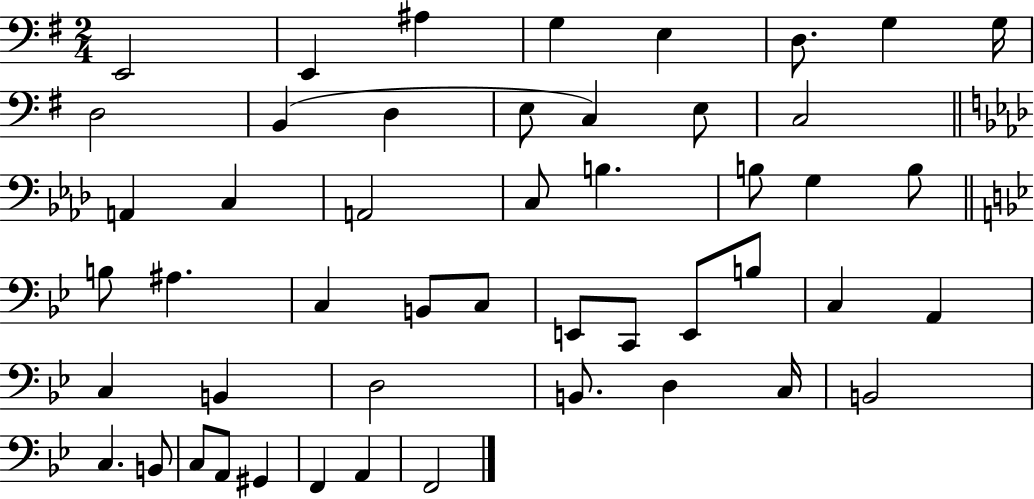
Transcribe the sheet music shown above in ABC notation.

X:1
T:
M:2/4
L:1/8
K:G clef=bass
E,,4 | E,,2 ^A,2 | G,2 E,2 | D,3/2 G,2 G,/2 |
D,4 | (B,,2 D,2 | E, C,2) E, | C,4 ||
K:Ab clef=bass
=A,,2 C,2 | =A,,4 | C, =B,3 | =B, G,2 =B, ||
K:Gm clef=bass
=B, ^A,3 | C,2 =B,, C, | =E,, C,, =E,, =B, | C,2 A,,2 |
C,2 =B,,2 | D,4 | =B,,3/2 D,2 C,/2 | =B,,4 |
C,3 =B,, | C, A,, ^G,,2 | F,,2 A,,2 | F,,4 |]